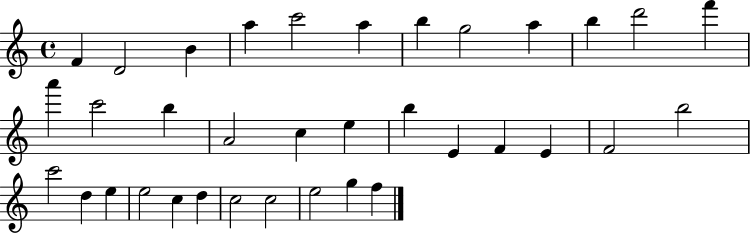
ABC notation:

X:1
T:
M:C
L:1/8
K:C
F2 D4 B2 | a2 c'4 a2 | b2 g4 a2 | b2 d'4 f'2 |
a'2 c'4 b2 | A4 c2 e2 | b2 E2 F2 E2 | F4 b4 |
c'4 d2 e2 | e4 c2 d2 | c4 c4 | e4 g2 f2 |]